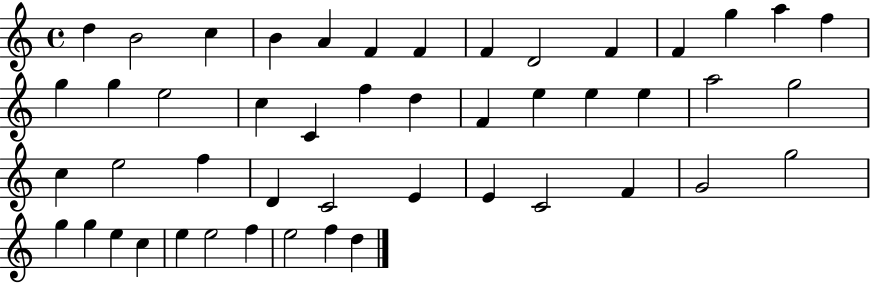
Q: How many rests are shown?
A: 0